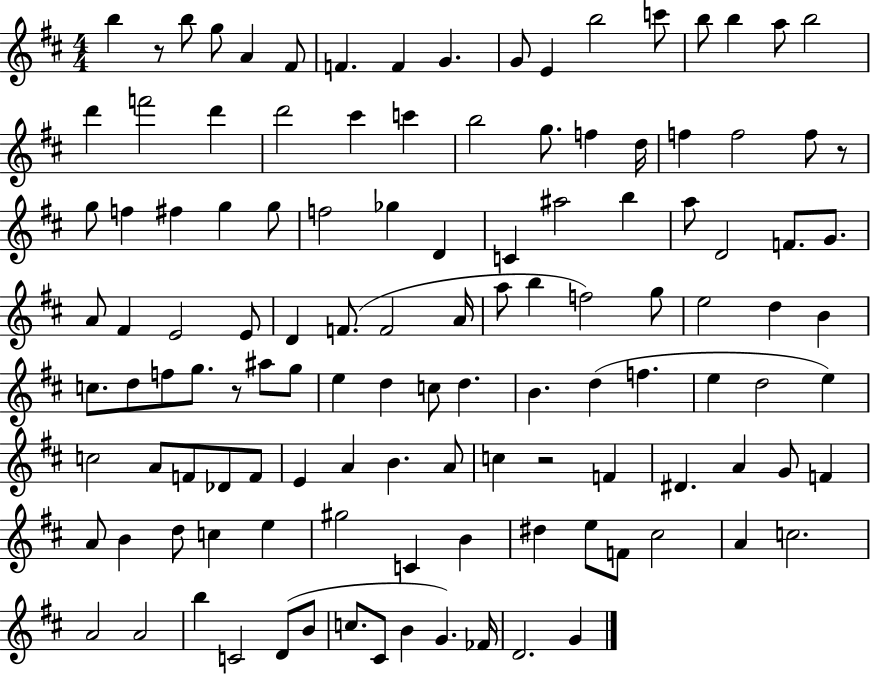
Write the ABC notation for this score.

X:1
T:
M:4/4
L:1/8
K:D
b2 z b g A2 F | =F3 =F2 G3 | G E2 b4 =c' | b b2 a b4 |
d'2 =f'4 d'2 | d'4 c'2 =c'2 | b4 g3/2 =f2 d/2 | =f2 =f4 =f z |
g =f2 ^f2 g2 g | =f4 _g2 D2 | =C2 ^a4 b2 | a D4 =F3/2 G3/2 |
A F2 E4 E | D2 (=F3/2 =F4 A/2 | a b2 =f4) g | e4 d2 B2 |
=c3/2 d =f g3/2 z ^a g | e2 d2 =c d3 | B3 (d2 =f3 | e2 d4 e2) |
=c4 A =F _D =F | E2 A2 B3 A | =c2 z4 =F2 | ^D3 A2 G =F2 |
A B2 d =c2 e2 | ^g4 =C2 B2 | ^d2 e =F c4 | A2 =c6 |
A4 A4 | b2 =C4 (D B | =c3/2 ^C B2 G3) _F/2 | D6 G2 |]